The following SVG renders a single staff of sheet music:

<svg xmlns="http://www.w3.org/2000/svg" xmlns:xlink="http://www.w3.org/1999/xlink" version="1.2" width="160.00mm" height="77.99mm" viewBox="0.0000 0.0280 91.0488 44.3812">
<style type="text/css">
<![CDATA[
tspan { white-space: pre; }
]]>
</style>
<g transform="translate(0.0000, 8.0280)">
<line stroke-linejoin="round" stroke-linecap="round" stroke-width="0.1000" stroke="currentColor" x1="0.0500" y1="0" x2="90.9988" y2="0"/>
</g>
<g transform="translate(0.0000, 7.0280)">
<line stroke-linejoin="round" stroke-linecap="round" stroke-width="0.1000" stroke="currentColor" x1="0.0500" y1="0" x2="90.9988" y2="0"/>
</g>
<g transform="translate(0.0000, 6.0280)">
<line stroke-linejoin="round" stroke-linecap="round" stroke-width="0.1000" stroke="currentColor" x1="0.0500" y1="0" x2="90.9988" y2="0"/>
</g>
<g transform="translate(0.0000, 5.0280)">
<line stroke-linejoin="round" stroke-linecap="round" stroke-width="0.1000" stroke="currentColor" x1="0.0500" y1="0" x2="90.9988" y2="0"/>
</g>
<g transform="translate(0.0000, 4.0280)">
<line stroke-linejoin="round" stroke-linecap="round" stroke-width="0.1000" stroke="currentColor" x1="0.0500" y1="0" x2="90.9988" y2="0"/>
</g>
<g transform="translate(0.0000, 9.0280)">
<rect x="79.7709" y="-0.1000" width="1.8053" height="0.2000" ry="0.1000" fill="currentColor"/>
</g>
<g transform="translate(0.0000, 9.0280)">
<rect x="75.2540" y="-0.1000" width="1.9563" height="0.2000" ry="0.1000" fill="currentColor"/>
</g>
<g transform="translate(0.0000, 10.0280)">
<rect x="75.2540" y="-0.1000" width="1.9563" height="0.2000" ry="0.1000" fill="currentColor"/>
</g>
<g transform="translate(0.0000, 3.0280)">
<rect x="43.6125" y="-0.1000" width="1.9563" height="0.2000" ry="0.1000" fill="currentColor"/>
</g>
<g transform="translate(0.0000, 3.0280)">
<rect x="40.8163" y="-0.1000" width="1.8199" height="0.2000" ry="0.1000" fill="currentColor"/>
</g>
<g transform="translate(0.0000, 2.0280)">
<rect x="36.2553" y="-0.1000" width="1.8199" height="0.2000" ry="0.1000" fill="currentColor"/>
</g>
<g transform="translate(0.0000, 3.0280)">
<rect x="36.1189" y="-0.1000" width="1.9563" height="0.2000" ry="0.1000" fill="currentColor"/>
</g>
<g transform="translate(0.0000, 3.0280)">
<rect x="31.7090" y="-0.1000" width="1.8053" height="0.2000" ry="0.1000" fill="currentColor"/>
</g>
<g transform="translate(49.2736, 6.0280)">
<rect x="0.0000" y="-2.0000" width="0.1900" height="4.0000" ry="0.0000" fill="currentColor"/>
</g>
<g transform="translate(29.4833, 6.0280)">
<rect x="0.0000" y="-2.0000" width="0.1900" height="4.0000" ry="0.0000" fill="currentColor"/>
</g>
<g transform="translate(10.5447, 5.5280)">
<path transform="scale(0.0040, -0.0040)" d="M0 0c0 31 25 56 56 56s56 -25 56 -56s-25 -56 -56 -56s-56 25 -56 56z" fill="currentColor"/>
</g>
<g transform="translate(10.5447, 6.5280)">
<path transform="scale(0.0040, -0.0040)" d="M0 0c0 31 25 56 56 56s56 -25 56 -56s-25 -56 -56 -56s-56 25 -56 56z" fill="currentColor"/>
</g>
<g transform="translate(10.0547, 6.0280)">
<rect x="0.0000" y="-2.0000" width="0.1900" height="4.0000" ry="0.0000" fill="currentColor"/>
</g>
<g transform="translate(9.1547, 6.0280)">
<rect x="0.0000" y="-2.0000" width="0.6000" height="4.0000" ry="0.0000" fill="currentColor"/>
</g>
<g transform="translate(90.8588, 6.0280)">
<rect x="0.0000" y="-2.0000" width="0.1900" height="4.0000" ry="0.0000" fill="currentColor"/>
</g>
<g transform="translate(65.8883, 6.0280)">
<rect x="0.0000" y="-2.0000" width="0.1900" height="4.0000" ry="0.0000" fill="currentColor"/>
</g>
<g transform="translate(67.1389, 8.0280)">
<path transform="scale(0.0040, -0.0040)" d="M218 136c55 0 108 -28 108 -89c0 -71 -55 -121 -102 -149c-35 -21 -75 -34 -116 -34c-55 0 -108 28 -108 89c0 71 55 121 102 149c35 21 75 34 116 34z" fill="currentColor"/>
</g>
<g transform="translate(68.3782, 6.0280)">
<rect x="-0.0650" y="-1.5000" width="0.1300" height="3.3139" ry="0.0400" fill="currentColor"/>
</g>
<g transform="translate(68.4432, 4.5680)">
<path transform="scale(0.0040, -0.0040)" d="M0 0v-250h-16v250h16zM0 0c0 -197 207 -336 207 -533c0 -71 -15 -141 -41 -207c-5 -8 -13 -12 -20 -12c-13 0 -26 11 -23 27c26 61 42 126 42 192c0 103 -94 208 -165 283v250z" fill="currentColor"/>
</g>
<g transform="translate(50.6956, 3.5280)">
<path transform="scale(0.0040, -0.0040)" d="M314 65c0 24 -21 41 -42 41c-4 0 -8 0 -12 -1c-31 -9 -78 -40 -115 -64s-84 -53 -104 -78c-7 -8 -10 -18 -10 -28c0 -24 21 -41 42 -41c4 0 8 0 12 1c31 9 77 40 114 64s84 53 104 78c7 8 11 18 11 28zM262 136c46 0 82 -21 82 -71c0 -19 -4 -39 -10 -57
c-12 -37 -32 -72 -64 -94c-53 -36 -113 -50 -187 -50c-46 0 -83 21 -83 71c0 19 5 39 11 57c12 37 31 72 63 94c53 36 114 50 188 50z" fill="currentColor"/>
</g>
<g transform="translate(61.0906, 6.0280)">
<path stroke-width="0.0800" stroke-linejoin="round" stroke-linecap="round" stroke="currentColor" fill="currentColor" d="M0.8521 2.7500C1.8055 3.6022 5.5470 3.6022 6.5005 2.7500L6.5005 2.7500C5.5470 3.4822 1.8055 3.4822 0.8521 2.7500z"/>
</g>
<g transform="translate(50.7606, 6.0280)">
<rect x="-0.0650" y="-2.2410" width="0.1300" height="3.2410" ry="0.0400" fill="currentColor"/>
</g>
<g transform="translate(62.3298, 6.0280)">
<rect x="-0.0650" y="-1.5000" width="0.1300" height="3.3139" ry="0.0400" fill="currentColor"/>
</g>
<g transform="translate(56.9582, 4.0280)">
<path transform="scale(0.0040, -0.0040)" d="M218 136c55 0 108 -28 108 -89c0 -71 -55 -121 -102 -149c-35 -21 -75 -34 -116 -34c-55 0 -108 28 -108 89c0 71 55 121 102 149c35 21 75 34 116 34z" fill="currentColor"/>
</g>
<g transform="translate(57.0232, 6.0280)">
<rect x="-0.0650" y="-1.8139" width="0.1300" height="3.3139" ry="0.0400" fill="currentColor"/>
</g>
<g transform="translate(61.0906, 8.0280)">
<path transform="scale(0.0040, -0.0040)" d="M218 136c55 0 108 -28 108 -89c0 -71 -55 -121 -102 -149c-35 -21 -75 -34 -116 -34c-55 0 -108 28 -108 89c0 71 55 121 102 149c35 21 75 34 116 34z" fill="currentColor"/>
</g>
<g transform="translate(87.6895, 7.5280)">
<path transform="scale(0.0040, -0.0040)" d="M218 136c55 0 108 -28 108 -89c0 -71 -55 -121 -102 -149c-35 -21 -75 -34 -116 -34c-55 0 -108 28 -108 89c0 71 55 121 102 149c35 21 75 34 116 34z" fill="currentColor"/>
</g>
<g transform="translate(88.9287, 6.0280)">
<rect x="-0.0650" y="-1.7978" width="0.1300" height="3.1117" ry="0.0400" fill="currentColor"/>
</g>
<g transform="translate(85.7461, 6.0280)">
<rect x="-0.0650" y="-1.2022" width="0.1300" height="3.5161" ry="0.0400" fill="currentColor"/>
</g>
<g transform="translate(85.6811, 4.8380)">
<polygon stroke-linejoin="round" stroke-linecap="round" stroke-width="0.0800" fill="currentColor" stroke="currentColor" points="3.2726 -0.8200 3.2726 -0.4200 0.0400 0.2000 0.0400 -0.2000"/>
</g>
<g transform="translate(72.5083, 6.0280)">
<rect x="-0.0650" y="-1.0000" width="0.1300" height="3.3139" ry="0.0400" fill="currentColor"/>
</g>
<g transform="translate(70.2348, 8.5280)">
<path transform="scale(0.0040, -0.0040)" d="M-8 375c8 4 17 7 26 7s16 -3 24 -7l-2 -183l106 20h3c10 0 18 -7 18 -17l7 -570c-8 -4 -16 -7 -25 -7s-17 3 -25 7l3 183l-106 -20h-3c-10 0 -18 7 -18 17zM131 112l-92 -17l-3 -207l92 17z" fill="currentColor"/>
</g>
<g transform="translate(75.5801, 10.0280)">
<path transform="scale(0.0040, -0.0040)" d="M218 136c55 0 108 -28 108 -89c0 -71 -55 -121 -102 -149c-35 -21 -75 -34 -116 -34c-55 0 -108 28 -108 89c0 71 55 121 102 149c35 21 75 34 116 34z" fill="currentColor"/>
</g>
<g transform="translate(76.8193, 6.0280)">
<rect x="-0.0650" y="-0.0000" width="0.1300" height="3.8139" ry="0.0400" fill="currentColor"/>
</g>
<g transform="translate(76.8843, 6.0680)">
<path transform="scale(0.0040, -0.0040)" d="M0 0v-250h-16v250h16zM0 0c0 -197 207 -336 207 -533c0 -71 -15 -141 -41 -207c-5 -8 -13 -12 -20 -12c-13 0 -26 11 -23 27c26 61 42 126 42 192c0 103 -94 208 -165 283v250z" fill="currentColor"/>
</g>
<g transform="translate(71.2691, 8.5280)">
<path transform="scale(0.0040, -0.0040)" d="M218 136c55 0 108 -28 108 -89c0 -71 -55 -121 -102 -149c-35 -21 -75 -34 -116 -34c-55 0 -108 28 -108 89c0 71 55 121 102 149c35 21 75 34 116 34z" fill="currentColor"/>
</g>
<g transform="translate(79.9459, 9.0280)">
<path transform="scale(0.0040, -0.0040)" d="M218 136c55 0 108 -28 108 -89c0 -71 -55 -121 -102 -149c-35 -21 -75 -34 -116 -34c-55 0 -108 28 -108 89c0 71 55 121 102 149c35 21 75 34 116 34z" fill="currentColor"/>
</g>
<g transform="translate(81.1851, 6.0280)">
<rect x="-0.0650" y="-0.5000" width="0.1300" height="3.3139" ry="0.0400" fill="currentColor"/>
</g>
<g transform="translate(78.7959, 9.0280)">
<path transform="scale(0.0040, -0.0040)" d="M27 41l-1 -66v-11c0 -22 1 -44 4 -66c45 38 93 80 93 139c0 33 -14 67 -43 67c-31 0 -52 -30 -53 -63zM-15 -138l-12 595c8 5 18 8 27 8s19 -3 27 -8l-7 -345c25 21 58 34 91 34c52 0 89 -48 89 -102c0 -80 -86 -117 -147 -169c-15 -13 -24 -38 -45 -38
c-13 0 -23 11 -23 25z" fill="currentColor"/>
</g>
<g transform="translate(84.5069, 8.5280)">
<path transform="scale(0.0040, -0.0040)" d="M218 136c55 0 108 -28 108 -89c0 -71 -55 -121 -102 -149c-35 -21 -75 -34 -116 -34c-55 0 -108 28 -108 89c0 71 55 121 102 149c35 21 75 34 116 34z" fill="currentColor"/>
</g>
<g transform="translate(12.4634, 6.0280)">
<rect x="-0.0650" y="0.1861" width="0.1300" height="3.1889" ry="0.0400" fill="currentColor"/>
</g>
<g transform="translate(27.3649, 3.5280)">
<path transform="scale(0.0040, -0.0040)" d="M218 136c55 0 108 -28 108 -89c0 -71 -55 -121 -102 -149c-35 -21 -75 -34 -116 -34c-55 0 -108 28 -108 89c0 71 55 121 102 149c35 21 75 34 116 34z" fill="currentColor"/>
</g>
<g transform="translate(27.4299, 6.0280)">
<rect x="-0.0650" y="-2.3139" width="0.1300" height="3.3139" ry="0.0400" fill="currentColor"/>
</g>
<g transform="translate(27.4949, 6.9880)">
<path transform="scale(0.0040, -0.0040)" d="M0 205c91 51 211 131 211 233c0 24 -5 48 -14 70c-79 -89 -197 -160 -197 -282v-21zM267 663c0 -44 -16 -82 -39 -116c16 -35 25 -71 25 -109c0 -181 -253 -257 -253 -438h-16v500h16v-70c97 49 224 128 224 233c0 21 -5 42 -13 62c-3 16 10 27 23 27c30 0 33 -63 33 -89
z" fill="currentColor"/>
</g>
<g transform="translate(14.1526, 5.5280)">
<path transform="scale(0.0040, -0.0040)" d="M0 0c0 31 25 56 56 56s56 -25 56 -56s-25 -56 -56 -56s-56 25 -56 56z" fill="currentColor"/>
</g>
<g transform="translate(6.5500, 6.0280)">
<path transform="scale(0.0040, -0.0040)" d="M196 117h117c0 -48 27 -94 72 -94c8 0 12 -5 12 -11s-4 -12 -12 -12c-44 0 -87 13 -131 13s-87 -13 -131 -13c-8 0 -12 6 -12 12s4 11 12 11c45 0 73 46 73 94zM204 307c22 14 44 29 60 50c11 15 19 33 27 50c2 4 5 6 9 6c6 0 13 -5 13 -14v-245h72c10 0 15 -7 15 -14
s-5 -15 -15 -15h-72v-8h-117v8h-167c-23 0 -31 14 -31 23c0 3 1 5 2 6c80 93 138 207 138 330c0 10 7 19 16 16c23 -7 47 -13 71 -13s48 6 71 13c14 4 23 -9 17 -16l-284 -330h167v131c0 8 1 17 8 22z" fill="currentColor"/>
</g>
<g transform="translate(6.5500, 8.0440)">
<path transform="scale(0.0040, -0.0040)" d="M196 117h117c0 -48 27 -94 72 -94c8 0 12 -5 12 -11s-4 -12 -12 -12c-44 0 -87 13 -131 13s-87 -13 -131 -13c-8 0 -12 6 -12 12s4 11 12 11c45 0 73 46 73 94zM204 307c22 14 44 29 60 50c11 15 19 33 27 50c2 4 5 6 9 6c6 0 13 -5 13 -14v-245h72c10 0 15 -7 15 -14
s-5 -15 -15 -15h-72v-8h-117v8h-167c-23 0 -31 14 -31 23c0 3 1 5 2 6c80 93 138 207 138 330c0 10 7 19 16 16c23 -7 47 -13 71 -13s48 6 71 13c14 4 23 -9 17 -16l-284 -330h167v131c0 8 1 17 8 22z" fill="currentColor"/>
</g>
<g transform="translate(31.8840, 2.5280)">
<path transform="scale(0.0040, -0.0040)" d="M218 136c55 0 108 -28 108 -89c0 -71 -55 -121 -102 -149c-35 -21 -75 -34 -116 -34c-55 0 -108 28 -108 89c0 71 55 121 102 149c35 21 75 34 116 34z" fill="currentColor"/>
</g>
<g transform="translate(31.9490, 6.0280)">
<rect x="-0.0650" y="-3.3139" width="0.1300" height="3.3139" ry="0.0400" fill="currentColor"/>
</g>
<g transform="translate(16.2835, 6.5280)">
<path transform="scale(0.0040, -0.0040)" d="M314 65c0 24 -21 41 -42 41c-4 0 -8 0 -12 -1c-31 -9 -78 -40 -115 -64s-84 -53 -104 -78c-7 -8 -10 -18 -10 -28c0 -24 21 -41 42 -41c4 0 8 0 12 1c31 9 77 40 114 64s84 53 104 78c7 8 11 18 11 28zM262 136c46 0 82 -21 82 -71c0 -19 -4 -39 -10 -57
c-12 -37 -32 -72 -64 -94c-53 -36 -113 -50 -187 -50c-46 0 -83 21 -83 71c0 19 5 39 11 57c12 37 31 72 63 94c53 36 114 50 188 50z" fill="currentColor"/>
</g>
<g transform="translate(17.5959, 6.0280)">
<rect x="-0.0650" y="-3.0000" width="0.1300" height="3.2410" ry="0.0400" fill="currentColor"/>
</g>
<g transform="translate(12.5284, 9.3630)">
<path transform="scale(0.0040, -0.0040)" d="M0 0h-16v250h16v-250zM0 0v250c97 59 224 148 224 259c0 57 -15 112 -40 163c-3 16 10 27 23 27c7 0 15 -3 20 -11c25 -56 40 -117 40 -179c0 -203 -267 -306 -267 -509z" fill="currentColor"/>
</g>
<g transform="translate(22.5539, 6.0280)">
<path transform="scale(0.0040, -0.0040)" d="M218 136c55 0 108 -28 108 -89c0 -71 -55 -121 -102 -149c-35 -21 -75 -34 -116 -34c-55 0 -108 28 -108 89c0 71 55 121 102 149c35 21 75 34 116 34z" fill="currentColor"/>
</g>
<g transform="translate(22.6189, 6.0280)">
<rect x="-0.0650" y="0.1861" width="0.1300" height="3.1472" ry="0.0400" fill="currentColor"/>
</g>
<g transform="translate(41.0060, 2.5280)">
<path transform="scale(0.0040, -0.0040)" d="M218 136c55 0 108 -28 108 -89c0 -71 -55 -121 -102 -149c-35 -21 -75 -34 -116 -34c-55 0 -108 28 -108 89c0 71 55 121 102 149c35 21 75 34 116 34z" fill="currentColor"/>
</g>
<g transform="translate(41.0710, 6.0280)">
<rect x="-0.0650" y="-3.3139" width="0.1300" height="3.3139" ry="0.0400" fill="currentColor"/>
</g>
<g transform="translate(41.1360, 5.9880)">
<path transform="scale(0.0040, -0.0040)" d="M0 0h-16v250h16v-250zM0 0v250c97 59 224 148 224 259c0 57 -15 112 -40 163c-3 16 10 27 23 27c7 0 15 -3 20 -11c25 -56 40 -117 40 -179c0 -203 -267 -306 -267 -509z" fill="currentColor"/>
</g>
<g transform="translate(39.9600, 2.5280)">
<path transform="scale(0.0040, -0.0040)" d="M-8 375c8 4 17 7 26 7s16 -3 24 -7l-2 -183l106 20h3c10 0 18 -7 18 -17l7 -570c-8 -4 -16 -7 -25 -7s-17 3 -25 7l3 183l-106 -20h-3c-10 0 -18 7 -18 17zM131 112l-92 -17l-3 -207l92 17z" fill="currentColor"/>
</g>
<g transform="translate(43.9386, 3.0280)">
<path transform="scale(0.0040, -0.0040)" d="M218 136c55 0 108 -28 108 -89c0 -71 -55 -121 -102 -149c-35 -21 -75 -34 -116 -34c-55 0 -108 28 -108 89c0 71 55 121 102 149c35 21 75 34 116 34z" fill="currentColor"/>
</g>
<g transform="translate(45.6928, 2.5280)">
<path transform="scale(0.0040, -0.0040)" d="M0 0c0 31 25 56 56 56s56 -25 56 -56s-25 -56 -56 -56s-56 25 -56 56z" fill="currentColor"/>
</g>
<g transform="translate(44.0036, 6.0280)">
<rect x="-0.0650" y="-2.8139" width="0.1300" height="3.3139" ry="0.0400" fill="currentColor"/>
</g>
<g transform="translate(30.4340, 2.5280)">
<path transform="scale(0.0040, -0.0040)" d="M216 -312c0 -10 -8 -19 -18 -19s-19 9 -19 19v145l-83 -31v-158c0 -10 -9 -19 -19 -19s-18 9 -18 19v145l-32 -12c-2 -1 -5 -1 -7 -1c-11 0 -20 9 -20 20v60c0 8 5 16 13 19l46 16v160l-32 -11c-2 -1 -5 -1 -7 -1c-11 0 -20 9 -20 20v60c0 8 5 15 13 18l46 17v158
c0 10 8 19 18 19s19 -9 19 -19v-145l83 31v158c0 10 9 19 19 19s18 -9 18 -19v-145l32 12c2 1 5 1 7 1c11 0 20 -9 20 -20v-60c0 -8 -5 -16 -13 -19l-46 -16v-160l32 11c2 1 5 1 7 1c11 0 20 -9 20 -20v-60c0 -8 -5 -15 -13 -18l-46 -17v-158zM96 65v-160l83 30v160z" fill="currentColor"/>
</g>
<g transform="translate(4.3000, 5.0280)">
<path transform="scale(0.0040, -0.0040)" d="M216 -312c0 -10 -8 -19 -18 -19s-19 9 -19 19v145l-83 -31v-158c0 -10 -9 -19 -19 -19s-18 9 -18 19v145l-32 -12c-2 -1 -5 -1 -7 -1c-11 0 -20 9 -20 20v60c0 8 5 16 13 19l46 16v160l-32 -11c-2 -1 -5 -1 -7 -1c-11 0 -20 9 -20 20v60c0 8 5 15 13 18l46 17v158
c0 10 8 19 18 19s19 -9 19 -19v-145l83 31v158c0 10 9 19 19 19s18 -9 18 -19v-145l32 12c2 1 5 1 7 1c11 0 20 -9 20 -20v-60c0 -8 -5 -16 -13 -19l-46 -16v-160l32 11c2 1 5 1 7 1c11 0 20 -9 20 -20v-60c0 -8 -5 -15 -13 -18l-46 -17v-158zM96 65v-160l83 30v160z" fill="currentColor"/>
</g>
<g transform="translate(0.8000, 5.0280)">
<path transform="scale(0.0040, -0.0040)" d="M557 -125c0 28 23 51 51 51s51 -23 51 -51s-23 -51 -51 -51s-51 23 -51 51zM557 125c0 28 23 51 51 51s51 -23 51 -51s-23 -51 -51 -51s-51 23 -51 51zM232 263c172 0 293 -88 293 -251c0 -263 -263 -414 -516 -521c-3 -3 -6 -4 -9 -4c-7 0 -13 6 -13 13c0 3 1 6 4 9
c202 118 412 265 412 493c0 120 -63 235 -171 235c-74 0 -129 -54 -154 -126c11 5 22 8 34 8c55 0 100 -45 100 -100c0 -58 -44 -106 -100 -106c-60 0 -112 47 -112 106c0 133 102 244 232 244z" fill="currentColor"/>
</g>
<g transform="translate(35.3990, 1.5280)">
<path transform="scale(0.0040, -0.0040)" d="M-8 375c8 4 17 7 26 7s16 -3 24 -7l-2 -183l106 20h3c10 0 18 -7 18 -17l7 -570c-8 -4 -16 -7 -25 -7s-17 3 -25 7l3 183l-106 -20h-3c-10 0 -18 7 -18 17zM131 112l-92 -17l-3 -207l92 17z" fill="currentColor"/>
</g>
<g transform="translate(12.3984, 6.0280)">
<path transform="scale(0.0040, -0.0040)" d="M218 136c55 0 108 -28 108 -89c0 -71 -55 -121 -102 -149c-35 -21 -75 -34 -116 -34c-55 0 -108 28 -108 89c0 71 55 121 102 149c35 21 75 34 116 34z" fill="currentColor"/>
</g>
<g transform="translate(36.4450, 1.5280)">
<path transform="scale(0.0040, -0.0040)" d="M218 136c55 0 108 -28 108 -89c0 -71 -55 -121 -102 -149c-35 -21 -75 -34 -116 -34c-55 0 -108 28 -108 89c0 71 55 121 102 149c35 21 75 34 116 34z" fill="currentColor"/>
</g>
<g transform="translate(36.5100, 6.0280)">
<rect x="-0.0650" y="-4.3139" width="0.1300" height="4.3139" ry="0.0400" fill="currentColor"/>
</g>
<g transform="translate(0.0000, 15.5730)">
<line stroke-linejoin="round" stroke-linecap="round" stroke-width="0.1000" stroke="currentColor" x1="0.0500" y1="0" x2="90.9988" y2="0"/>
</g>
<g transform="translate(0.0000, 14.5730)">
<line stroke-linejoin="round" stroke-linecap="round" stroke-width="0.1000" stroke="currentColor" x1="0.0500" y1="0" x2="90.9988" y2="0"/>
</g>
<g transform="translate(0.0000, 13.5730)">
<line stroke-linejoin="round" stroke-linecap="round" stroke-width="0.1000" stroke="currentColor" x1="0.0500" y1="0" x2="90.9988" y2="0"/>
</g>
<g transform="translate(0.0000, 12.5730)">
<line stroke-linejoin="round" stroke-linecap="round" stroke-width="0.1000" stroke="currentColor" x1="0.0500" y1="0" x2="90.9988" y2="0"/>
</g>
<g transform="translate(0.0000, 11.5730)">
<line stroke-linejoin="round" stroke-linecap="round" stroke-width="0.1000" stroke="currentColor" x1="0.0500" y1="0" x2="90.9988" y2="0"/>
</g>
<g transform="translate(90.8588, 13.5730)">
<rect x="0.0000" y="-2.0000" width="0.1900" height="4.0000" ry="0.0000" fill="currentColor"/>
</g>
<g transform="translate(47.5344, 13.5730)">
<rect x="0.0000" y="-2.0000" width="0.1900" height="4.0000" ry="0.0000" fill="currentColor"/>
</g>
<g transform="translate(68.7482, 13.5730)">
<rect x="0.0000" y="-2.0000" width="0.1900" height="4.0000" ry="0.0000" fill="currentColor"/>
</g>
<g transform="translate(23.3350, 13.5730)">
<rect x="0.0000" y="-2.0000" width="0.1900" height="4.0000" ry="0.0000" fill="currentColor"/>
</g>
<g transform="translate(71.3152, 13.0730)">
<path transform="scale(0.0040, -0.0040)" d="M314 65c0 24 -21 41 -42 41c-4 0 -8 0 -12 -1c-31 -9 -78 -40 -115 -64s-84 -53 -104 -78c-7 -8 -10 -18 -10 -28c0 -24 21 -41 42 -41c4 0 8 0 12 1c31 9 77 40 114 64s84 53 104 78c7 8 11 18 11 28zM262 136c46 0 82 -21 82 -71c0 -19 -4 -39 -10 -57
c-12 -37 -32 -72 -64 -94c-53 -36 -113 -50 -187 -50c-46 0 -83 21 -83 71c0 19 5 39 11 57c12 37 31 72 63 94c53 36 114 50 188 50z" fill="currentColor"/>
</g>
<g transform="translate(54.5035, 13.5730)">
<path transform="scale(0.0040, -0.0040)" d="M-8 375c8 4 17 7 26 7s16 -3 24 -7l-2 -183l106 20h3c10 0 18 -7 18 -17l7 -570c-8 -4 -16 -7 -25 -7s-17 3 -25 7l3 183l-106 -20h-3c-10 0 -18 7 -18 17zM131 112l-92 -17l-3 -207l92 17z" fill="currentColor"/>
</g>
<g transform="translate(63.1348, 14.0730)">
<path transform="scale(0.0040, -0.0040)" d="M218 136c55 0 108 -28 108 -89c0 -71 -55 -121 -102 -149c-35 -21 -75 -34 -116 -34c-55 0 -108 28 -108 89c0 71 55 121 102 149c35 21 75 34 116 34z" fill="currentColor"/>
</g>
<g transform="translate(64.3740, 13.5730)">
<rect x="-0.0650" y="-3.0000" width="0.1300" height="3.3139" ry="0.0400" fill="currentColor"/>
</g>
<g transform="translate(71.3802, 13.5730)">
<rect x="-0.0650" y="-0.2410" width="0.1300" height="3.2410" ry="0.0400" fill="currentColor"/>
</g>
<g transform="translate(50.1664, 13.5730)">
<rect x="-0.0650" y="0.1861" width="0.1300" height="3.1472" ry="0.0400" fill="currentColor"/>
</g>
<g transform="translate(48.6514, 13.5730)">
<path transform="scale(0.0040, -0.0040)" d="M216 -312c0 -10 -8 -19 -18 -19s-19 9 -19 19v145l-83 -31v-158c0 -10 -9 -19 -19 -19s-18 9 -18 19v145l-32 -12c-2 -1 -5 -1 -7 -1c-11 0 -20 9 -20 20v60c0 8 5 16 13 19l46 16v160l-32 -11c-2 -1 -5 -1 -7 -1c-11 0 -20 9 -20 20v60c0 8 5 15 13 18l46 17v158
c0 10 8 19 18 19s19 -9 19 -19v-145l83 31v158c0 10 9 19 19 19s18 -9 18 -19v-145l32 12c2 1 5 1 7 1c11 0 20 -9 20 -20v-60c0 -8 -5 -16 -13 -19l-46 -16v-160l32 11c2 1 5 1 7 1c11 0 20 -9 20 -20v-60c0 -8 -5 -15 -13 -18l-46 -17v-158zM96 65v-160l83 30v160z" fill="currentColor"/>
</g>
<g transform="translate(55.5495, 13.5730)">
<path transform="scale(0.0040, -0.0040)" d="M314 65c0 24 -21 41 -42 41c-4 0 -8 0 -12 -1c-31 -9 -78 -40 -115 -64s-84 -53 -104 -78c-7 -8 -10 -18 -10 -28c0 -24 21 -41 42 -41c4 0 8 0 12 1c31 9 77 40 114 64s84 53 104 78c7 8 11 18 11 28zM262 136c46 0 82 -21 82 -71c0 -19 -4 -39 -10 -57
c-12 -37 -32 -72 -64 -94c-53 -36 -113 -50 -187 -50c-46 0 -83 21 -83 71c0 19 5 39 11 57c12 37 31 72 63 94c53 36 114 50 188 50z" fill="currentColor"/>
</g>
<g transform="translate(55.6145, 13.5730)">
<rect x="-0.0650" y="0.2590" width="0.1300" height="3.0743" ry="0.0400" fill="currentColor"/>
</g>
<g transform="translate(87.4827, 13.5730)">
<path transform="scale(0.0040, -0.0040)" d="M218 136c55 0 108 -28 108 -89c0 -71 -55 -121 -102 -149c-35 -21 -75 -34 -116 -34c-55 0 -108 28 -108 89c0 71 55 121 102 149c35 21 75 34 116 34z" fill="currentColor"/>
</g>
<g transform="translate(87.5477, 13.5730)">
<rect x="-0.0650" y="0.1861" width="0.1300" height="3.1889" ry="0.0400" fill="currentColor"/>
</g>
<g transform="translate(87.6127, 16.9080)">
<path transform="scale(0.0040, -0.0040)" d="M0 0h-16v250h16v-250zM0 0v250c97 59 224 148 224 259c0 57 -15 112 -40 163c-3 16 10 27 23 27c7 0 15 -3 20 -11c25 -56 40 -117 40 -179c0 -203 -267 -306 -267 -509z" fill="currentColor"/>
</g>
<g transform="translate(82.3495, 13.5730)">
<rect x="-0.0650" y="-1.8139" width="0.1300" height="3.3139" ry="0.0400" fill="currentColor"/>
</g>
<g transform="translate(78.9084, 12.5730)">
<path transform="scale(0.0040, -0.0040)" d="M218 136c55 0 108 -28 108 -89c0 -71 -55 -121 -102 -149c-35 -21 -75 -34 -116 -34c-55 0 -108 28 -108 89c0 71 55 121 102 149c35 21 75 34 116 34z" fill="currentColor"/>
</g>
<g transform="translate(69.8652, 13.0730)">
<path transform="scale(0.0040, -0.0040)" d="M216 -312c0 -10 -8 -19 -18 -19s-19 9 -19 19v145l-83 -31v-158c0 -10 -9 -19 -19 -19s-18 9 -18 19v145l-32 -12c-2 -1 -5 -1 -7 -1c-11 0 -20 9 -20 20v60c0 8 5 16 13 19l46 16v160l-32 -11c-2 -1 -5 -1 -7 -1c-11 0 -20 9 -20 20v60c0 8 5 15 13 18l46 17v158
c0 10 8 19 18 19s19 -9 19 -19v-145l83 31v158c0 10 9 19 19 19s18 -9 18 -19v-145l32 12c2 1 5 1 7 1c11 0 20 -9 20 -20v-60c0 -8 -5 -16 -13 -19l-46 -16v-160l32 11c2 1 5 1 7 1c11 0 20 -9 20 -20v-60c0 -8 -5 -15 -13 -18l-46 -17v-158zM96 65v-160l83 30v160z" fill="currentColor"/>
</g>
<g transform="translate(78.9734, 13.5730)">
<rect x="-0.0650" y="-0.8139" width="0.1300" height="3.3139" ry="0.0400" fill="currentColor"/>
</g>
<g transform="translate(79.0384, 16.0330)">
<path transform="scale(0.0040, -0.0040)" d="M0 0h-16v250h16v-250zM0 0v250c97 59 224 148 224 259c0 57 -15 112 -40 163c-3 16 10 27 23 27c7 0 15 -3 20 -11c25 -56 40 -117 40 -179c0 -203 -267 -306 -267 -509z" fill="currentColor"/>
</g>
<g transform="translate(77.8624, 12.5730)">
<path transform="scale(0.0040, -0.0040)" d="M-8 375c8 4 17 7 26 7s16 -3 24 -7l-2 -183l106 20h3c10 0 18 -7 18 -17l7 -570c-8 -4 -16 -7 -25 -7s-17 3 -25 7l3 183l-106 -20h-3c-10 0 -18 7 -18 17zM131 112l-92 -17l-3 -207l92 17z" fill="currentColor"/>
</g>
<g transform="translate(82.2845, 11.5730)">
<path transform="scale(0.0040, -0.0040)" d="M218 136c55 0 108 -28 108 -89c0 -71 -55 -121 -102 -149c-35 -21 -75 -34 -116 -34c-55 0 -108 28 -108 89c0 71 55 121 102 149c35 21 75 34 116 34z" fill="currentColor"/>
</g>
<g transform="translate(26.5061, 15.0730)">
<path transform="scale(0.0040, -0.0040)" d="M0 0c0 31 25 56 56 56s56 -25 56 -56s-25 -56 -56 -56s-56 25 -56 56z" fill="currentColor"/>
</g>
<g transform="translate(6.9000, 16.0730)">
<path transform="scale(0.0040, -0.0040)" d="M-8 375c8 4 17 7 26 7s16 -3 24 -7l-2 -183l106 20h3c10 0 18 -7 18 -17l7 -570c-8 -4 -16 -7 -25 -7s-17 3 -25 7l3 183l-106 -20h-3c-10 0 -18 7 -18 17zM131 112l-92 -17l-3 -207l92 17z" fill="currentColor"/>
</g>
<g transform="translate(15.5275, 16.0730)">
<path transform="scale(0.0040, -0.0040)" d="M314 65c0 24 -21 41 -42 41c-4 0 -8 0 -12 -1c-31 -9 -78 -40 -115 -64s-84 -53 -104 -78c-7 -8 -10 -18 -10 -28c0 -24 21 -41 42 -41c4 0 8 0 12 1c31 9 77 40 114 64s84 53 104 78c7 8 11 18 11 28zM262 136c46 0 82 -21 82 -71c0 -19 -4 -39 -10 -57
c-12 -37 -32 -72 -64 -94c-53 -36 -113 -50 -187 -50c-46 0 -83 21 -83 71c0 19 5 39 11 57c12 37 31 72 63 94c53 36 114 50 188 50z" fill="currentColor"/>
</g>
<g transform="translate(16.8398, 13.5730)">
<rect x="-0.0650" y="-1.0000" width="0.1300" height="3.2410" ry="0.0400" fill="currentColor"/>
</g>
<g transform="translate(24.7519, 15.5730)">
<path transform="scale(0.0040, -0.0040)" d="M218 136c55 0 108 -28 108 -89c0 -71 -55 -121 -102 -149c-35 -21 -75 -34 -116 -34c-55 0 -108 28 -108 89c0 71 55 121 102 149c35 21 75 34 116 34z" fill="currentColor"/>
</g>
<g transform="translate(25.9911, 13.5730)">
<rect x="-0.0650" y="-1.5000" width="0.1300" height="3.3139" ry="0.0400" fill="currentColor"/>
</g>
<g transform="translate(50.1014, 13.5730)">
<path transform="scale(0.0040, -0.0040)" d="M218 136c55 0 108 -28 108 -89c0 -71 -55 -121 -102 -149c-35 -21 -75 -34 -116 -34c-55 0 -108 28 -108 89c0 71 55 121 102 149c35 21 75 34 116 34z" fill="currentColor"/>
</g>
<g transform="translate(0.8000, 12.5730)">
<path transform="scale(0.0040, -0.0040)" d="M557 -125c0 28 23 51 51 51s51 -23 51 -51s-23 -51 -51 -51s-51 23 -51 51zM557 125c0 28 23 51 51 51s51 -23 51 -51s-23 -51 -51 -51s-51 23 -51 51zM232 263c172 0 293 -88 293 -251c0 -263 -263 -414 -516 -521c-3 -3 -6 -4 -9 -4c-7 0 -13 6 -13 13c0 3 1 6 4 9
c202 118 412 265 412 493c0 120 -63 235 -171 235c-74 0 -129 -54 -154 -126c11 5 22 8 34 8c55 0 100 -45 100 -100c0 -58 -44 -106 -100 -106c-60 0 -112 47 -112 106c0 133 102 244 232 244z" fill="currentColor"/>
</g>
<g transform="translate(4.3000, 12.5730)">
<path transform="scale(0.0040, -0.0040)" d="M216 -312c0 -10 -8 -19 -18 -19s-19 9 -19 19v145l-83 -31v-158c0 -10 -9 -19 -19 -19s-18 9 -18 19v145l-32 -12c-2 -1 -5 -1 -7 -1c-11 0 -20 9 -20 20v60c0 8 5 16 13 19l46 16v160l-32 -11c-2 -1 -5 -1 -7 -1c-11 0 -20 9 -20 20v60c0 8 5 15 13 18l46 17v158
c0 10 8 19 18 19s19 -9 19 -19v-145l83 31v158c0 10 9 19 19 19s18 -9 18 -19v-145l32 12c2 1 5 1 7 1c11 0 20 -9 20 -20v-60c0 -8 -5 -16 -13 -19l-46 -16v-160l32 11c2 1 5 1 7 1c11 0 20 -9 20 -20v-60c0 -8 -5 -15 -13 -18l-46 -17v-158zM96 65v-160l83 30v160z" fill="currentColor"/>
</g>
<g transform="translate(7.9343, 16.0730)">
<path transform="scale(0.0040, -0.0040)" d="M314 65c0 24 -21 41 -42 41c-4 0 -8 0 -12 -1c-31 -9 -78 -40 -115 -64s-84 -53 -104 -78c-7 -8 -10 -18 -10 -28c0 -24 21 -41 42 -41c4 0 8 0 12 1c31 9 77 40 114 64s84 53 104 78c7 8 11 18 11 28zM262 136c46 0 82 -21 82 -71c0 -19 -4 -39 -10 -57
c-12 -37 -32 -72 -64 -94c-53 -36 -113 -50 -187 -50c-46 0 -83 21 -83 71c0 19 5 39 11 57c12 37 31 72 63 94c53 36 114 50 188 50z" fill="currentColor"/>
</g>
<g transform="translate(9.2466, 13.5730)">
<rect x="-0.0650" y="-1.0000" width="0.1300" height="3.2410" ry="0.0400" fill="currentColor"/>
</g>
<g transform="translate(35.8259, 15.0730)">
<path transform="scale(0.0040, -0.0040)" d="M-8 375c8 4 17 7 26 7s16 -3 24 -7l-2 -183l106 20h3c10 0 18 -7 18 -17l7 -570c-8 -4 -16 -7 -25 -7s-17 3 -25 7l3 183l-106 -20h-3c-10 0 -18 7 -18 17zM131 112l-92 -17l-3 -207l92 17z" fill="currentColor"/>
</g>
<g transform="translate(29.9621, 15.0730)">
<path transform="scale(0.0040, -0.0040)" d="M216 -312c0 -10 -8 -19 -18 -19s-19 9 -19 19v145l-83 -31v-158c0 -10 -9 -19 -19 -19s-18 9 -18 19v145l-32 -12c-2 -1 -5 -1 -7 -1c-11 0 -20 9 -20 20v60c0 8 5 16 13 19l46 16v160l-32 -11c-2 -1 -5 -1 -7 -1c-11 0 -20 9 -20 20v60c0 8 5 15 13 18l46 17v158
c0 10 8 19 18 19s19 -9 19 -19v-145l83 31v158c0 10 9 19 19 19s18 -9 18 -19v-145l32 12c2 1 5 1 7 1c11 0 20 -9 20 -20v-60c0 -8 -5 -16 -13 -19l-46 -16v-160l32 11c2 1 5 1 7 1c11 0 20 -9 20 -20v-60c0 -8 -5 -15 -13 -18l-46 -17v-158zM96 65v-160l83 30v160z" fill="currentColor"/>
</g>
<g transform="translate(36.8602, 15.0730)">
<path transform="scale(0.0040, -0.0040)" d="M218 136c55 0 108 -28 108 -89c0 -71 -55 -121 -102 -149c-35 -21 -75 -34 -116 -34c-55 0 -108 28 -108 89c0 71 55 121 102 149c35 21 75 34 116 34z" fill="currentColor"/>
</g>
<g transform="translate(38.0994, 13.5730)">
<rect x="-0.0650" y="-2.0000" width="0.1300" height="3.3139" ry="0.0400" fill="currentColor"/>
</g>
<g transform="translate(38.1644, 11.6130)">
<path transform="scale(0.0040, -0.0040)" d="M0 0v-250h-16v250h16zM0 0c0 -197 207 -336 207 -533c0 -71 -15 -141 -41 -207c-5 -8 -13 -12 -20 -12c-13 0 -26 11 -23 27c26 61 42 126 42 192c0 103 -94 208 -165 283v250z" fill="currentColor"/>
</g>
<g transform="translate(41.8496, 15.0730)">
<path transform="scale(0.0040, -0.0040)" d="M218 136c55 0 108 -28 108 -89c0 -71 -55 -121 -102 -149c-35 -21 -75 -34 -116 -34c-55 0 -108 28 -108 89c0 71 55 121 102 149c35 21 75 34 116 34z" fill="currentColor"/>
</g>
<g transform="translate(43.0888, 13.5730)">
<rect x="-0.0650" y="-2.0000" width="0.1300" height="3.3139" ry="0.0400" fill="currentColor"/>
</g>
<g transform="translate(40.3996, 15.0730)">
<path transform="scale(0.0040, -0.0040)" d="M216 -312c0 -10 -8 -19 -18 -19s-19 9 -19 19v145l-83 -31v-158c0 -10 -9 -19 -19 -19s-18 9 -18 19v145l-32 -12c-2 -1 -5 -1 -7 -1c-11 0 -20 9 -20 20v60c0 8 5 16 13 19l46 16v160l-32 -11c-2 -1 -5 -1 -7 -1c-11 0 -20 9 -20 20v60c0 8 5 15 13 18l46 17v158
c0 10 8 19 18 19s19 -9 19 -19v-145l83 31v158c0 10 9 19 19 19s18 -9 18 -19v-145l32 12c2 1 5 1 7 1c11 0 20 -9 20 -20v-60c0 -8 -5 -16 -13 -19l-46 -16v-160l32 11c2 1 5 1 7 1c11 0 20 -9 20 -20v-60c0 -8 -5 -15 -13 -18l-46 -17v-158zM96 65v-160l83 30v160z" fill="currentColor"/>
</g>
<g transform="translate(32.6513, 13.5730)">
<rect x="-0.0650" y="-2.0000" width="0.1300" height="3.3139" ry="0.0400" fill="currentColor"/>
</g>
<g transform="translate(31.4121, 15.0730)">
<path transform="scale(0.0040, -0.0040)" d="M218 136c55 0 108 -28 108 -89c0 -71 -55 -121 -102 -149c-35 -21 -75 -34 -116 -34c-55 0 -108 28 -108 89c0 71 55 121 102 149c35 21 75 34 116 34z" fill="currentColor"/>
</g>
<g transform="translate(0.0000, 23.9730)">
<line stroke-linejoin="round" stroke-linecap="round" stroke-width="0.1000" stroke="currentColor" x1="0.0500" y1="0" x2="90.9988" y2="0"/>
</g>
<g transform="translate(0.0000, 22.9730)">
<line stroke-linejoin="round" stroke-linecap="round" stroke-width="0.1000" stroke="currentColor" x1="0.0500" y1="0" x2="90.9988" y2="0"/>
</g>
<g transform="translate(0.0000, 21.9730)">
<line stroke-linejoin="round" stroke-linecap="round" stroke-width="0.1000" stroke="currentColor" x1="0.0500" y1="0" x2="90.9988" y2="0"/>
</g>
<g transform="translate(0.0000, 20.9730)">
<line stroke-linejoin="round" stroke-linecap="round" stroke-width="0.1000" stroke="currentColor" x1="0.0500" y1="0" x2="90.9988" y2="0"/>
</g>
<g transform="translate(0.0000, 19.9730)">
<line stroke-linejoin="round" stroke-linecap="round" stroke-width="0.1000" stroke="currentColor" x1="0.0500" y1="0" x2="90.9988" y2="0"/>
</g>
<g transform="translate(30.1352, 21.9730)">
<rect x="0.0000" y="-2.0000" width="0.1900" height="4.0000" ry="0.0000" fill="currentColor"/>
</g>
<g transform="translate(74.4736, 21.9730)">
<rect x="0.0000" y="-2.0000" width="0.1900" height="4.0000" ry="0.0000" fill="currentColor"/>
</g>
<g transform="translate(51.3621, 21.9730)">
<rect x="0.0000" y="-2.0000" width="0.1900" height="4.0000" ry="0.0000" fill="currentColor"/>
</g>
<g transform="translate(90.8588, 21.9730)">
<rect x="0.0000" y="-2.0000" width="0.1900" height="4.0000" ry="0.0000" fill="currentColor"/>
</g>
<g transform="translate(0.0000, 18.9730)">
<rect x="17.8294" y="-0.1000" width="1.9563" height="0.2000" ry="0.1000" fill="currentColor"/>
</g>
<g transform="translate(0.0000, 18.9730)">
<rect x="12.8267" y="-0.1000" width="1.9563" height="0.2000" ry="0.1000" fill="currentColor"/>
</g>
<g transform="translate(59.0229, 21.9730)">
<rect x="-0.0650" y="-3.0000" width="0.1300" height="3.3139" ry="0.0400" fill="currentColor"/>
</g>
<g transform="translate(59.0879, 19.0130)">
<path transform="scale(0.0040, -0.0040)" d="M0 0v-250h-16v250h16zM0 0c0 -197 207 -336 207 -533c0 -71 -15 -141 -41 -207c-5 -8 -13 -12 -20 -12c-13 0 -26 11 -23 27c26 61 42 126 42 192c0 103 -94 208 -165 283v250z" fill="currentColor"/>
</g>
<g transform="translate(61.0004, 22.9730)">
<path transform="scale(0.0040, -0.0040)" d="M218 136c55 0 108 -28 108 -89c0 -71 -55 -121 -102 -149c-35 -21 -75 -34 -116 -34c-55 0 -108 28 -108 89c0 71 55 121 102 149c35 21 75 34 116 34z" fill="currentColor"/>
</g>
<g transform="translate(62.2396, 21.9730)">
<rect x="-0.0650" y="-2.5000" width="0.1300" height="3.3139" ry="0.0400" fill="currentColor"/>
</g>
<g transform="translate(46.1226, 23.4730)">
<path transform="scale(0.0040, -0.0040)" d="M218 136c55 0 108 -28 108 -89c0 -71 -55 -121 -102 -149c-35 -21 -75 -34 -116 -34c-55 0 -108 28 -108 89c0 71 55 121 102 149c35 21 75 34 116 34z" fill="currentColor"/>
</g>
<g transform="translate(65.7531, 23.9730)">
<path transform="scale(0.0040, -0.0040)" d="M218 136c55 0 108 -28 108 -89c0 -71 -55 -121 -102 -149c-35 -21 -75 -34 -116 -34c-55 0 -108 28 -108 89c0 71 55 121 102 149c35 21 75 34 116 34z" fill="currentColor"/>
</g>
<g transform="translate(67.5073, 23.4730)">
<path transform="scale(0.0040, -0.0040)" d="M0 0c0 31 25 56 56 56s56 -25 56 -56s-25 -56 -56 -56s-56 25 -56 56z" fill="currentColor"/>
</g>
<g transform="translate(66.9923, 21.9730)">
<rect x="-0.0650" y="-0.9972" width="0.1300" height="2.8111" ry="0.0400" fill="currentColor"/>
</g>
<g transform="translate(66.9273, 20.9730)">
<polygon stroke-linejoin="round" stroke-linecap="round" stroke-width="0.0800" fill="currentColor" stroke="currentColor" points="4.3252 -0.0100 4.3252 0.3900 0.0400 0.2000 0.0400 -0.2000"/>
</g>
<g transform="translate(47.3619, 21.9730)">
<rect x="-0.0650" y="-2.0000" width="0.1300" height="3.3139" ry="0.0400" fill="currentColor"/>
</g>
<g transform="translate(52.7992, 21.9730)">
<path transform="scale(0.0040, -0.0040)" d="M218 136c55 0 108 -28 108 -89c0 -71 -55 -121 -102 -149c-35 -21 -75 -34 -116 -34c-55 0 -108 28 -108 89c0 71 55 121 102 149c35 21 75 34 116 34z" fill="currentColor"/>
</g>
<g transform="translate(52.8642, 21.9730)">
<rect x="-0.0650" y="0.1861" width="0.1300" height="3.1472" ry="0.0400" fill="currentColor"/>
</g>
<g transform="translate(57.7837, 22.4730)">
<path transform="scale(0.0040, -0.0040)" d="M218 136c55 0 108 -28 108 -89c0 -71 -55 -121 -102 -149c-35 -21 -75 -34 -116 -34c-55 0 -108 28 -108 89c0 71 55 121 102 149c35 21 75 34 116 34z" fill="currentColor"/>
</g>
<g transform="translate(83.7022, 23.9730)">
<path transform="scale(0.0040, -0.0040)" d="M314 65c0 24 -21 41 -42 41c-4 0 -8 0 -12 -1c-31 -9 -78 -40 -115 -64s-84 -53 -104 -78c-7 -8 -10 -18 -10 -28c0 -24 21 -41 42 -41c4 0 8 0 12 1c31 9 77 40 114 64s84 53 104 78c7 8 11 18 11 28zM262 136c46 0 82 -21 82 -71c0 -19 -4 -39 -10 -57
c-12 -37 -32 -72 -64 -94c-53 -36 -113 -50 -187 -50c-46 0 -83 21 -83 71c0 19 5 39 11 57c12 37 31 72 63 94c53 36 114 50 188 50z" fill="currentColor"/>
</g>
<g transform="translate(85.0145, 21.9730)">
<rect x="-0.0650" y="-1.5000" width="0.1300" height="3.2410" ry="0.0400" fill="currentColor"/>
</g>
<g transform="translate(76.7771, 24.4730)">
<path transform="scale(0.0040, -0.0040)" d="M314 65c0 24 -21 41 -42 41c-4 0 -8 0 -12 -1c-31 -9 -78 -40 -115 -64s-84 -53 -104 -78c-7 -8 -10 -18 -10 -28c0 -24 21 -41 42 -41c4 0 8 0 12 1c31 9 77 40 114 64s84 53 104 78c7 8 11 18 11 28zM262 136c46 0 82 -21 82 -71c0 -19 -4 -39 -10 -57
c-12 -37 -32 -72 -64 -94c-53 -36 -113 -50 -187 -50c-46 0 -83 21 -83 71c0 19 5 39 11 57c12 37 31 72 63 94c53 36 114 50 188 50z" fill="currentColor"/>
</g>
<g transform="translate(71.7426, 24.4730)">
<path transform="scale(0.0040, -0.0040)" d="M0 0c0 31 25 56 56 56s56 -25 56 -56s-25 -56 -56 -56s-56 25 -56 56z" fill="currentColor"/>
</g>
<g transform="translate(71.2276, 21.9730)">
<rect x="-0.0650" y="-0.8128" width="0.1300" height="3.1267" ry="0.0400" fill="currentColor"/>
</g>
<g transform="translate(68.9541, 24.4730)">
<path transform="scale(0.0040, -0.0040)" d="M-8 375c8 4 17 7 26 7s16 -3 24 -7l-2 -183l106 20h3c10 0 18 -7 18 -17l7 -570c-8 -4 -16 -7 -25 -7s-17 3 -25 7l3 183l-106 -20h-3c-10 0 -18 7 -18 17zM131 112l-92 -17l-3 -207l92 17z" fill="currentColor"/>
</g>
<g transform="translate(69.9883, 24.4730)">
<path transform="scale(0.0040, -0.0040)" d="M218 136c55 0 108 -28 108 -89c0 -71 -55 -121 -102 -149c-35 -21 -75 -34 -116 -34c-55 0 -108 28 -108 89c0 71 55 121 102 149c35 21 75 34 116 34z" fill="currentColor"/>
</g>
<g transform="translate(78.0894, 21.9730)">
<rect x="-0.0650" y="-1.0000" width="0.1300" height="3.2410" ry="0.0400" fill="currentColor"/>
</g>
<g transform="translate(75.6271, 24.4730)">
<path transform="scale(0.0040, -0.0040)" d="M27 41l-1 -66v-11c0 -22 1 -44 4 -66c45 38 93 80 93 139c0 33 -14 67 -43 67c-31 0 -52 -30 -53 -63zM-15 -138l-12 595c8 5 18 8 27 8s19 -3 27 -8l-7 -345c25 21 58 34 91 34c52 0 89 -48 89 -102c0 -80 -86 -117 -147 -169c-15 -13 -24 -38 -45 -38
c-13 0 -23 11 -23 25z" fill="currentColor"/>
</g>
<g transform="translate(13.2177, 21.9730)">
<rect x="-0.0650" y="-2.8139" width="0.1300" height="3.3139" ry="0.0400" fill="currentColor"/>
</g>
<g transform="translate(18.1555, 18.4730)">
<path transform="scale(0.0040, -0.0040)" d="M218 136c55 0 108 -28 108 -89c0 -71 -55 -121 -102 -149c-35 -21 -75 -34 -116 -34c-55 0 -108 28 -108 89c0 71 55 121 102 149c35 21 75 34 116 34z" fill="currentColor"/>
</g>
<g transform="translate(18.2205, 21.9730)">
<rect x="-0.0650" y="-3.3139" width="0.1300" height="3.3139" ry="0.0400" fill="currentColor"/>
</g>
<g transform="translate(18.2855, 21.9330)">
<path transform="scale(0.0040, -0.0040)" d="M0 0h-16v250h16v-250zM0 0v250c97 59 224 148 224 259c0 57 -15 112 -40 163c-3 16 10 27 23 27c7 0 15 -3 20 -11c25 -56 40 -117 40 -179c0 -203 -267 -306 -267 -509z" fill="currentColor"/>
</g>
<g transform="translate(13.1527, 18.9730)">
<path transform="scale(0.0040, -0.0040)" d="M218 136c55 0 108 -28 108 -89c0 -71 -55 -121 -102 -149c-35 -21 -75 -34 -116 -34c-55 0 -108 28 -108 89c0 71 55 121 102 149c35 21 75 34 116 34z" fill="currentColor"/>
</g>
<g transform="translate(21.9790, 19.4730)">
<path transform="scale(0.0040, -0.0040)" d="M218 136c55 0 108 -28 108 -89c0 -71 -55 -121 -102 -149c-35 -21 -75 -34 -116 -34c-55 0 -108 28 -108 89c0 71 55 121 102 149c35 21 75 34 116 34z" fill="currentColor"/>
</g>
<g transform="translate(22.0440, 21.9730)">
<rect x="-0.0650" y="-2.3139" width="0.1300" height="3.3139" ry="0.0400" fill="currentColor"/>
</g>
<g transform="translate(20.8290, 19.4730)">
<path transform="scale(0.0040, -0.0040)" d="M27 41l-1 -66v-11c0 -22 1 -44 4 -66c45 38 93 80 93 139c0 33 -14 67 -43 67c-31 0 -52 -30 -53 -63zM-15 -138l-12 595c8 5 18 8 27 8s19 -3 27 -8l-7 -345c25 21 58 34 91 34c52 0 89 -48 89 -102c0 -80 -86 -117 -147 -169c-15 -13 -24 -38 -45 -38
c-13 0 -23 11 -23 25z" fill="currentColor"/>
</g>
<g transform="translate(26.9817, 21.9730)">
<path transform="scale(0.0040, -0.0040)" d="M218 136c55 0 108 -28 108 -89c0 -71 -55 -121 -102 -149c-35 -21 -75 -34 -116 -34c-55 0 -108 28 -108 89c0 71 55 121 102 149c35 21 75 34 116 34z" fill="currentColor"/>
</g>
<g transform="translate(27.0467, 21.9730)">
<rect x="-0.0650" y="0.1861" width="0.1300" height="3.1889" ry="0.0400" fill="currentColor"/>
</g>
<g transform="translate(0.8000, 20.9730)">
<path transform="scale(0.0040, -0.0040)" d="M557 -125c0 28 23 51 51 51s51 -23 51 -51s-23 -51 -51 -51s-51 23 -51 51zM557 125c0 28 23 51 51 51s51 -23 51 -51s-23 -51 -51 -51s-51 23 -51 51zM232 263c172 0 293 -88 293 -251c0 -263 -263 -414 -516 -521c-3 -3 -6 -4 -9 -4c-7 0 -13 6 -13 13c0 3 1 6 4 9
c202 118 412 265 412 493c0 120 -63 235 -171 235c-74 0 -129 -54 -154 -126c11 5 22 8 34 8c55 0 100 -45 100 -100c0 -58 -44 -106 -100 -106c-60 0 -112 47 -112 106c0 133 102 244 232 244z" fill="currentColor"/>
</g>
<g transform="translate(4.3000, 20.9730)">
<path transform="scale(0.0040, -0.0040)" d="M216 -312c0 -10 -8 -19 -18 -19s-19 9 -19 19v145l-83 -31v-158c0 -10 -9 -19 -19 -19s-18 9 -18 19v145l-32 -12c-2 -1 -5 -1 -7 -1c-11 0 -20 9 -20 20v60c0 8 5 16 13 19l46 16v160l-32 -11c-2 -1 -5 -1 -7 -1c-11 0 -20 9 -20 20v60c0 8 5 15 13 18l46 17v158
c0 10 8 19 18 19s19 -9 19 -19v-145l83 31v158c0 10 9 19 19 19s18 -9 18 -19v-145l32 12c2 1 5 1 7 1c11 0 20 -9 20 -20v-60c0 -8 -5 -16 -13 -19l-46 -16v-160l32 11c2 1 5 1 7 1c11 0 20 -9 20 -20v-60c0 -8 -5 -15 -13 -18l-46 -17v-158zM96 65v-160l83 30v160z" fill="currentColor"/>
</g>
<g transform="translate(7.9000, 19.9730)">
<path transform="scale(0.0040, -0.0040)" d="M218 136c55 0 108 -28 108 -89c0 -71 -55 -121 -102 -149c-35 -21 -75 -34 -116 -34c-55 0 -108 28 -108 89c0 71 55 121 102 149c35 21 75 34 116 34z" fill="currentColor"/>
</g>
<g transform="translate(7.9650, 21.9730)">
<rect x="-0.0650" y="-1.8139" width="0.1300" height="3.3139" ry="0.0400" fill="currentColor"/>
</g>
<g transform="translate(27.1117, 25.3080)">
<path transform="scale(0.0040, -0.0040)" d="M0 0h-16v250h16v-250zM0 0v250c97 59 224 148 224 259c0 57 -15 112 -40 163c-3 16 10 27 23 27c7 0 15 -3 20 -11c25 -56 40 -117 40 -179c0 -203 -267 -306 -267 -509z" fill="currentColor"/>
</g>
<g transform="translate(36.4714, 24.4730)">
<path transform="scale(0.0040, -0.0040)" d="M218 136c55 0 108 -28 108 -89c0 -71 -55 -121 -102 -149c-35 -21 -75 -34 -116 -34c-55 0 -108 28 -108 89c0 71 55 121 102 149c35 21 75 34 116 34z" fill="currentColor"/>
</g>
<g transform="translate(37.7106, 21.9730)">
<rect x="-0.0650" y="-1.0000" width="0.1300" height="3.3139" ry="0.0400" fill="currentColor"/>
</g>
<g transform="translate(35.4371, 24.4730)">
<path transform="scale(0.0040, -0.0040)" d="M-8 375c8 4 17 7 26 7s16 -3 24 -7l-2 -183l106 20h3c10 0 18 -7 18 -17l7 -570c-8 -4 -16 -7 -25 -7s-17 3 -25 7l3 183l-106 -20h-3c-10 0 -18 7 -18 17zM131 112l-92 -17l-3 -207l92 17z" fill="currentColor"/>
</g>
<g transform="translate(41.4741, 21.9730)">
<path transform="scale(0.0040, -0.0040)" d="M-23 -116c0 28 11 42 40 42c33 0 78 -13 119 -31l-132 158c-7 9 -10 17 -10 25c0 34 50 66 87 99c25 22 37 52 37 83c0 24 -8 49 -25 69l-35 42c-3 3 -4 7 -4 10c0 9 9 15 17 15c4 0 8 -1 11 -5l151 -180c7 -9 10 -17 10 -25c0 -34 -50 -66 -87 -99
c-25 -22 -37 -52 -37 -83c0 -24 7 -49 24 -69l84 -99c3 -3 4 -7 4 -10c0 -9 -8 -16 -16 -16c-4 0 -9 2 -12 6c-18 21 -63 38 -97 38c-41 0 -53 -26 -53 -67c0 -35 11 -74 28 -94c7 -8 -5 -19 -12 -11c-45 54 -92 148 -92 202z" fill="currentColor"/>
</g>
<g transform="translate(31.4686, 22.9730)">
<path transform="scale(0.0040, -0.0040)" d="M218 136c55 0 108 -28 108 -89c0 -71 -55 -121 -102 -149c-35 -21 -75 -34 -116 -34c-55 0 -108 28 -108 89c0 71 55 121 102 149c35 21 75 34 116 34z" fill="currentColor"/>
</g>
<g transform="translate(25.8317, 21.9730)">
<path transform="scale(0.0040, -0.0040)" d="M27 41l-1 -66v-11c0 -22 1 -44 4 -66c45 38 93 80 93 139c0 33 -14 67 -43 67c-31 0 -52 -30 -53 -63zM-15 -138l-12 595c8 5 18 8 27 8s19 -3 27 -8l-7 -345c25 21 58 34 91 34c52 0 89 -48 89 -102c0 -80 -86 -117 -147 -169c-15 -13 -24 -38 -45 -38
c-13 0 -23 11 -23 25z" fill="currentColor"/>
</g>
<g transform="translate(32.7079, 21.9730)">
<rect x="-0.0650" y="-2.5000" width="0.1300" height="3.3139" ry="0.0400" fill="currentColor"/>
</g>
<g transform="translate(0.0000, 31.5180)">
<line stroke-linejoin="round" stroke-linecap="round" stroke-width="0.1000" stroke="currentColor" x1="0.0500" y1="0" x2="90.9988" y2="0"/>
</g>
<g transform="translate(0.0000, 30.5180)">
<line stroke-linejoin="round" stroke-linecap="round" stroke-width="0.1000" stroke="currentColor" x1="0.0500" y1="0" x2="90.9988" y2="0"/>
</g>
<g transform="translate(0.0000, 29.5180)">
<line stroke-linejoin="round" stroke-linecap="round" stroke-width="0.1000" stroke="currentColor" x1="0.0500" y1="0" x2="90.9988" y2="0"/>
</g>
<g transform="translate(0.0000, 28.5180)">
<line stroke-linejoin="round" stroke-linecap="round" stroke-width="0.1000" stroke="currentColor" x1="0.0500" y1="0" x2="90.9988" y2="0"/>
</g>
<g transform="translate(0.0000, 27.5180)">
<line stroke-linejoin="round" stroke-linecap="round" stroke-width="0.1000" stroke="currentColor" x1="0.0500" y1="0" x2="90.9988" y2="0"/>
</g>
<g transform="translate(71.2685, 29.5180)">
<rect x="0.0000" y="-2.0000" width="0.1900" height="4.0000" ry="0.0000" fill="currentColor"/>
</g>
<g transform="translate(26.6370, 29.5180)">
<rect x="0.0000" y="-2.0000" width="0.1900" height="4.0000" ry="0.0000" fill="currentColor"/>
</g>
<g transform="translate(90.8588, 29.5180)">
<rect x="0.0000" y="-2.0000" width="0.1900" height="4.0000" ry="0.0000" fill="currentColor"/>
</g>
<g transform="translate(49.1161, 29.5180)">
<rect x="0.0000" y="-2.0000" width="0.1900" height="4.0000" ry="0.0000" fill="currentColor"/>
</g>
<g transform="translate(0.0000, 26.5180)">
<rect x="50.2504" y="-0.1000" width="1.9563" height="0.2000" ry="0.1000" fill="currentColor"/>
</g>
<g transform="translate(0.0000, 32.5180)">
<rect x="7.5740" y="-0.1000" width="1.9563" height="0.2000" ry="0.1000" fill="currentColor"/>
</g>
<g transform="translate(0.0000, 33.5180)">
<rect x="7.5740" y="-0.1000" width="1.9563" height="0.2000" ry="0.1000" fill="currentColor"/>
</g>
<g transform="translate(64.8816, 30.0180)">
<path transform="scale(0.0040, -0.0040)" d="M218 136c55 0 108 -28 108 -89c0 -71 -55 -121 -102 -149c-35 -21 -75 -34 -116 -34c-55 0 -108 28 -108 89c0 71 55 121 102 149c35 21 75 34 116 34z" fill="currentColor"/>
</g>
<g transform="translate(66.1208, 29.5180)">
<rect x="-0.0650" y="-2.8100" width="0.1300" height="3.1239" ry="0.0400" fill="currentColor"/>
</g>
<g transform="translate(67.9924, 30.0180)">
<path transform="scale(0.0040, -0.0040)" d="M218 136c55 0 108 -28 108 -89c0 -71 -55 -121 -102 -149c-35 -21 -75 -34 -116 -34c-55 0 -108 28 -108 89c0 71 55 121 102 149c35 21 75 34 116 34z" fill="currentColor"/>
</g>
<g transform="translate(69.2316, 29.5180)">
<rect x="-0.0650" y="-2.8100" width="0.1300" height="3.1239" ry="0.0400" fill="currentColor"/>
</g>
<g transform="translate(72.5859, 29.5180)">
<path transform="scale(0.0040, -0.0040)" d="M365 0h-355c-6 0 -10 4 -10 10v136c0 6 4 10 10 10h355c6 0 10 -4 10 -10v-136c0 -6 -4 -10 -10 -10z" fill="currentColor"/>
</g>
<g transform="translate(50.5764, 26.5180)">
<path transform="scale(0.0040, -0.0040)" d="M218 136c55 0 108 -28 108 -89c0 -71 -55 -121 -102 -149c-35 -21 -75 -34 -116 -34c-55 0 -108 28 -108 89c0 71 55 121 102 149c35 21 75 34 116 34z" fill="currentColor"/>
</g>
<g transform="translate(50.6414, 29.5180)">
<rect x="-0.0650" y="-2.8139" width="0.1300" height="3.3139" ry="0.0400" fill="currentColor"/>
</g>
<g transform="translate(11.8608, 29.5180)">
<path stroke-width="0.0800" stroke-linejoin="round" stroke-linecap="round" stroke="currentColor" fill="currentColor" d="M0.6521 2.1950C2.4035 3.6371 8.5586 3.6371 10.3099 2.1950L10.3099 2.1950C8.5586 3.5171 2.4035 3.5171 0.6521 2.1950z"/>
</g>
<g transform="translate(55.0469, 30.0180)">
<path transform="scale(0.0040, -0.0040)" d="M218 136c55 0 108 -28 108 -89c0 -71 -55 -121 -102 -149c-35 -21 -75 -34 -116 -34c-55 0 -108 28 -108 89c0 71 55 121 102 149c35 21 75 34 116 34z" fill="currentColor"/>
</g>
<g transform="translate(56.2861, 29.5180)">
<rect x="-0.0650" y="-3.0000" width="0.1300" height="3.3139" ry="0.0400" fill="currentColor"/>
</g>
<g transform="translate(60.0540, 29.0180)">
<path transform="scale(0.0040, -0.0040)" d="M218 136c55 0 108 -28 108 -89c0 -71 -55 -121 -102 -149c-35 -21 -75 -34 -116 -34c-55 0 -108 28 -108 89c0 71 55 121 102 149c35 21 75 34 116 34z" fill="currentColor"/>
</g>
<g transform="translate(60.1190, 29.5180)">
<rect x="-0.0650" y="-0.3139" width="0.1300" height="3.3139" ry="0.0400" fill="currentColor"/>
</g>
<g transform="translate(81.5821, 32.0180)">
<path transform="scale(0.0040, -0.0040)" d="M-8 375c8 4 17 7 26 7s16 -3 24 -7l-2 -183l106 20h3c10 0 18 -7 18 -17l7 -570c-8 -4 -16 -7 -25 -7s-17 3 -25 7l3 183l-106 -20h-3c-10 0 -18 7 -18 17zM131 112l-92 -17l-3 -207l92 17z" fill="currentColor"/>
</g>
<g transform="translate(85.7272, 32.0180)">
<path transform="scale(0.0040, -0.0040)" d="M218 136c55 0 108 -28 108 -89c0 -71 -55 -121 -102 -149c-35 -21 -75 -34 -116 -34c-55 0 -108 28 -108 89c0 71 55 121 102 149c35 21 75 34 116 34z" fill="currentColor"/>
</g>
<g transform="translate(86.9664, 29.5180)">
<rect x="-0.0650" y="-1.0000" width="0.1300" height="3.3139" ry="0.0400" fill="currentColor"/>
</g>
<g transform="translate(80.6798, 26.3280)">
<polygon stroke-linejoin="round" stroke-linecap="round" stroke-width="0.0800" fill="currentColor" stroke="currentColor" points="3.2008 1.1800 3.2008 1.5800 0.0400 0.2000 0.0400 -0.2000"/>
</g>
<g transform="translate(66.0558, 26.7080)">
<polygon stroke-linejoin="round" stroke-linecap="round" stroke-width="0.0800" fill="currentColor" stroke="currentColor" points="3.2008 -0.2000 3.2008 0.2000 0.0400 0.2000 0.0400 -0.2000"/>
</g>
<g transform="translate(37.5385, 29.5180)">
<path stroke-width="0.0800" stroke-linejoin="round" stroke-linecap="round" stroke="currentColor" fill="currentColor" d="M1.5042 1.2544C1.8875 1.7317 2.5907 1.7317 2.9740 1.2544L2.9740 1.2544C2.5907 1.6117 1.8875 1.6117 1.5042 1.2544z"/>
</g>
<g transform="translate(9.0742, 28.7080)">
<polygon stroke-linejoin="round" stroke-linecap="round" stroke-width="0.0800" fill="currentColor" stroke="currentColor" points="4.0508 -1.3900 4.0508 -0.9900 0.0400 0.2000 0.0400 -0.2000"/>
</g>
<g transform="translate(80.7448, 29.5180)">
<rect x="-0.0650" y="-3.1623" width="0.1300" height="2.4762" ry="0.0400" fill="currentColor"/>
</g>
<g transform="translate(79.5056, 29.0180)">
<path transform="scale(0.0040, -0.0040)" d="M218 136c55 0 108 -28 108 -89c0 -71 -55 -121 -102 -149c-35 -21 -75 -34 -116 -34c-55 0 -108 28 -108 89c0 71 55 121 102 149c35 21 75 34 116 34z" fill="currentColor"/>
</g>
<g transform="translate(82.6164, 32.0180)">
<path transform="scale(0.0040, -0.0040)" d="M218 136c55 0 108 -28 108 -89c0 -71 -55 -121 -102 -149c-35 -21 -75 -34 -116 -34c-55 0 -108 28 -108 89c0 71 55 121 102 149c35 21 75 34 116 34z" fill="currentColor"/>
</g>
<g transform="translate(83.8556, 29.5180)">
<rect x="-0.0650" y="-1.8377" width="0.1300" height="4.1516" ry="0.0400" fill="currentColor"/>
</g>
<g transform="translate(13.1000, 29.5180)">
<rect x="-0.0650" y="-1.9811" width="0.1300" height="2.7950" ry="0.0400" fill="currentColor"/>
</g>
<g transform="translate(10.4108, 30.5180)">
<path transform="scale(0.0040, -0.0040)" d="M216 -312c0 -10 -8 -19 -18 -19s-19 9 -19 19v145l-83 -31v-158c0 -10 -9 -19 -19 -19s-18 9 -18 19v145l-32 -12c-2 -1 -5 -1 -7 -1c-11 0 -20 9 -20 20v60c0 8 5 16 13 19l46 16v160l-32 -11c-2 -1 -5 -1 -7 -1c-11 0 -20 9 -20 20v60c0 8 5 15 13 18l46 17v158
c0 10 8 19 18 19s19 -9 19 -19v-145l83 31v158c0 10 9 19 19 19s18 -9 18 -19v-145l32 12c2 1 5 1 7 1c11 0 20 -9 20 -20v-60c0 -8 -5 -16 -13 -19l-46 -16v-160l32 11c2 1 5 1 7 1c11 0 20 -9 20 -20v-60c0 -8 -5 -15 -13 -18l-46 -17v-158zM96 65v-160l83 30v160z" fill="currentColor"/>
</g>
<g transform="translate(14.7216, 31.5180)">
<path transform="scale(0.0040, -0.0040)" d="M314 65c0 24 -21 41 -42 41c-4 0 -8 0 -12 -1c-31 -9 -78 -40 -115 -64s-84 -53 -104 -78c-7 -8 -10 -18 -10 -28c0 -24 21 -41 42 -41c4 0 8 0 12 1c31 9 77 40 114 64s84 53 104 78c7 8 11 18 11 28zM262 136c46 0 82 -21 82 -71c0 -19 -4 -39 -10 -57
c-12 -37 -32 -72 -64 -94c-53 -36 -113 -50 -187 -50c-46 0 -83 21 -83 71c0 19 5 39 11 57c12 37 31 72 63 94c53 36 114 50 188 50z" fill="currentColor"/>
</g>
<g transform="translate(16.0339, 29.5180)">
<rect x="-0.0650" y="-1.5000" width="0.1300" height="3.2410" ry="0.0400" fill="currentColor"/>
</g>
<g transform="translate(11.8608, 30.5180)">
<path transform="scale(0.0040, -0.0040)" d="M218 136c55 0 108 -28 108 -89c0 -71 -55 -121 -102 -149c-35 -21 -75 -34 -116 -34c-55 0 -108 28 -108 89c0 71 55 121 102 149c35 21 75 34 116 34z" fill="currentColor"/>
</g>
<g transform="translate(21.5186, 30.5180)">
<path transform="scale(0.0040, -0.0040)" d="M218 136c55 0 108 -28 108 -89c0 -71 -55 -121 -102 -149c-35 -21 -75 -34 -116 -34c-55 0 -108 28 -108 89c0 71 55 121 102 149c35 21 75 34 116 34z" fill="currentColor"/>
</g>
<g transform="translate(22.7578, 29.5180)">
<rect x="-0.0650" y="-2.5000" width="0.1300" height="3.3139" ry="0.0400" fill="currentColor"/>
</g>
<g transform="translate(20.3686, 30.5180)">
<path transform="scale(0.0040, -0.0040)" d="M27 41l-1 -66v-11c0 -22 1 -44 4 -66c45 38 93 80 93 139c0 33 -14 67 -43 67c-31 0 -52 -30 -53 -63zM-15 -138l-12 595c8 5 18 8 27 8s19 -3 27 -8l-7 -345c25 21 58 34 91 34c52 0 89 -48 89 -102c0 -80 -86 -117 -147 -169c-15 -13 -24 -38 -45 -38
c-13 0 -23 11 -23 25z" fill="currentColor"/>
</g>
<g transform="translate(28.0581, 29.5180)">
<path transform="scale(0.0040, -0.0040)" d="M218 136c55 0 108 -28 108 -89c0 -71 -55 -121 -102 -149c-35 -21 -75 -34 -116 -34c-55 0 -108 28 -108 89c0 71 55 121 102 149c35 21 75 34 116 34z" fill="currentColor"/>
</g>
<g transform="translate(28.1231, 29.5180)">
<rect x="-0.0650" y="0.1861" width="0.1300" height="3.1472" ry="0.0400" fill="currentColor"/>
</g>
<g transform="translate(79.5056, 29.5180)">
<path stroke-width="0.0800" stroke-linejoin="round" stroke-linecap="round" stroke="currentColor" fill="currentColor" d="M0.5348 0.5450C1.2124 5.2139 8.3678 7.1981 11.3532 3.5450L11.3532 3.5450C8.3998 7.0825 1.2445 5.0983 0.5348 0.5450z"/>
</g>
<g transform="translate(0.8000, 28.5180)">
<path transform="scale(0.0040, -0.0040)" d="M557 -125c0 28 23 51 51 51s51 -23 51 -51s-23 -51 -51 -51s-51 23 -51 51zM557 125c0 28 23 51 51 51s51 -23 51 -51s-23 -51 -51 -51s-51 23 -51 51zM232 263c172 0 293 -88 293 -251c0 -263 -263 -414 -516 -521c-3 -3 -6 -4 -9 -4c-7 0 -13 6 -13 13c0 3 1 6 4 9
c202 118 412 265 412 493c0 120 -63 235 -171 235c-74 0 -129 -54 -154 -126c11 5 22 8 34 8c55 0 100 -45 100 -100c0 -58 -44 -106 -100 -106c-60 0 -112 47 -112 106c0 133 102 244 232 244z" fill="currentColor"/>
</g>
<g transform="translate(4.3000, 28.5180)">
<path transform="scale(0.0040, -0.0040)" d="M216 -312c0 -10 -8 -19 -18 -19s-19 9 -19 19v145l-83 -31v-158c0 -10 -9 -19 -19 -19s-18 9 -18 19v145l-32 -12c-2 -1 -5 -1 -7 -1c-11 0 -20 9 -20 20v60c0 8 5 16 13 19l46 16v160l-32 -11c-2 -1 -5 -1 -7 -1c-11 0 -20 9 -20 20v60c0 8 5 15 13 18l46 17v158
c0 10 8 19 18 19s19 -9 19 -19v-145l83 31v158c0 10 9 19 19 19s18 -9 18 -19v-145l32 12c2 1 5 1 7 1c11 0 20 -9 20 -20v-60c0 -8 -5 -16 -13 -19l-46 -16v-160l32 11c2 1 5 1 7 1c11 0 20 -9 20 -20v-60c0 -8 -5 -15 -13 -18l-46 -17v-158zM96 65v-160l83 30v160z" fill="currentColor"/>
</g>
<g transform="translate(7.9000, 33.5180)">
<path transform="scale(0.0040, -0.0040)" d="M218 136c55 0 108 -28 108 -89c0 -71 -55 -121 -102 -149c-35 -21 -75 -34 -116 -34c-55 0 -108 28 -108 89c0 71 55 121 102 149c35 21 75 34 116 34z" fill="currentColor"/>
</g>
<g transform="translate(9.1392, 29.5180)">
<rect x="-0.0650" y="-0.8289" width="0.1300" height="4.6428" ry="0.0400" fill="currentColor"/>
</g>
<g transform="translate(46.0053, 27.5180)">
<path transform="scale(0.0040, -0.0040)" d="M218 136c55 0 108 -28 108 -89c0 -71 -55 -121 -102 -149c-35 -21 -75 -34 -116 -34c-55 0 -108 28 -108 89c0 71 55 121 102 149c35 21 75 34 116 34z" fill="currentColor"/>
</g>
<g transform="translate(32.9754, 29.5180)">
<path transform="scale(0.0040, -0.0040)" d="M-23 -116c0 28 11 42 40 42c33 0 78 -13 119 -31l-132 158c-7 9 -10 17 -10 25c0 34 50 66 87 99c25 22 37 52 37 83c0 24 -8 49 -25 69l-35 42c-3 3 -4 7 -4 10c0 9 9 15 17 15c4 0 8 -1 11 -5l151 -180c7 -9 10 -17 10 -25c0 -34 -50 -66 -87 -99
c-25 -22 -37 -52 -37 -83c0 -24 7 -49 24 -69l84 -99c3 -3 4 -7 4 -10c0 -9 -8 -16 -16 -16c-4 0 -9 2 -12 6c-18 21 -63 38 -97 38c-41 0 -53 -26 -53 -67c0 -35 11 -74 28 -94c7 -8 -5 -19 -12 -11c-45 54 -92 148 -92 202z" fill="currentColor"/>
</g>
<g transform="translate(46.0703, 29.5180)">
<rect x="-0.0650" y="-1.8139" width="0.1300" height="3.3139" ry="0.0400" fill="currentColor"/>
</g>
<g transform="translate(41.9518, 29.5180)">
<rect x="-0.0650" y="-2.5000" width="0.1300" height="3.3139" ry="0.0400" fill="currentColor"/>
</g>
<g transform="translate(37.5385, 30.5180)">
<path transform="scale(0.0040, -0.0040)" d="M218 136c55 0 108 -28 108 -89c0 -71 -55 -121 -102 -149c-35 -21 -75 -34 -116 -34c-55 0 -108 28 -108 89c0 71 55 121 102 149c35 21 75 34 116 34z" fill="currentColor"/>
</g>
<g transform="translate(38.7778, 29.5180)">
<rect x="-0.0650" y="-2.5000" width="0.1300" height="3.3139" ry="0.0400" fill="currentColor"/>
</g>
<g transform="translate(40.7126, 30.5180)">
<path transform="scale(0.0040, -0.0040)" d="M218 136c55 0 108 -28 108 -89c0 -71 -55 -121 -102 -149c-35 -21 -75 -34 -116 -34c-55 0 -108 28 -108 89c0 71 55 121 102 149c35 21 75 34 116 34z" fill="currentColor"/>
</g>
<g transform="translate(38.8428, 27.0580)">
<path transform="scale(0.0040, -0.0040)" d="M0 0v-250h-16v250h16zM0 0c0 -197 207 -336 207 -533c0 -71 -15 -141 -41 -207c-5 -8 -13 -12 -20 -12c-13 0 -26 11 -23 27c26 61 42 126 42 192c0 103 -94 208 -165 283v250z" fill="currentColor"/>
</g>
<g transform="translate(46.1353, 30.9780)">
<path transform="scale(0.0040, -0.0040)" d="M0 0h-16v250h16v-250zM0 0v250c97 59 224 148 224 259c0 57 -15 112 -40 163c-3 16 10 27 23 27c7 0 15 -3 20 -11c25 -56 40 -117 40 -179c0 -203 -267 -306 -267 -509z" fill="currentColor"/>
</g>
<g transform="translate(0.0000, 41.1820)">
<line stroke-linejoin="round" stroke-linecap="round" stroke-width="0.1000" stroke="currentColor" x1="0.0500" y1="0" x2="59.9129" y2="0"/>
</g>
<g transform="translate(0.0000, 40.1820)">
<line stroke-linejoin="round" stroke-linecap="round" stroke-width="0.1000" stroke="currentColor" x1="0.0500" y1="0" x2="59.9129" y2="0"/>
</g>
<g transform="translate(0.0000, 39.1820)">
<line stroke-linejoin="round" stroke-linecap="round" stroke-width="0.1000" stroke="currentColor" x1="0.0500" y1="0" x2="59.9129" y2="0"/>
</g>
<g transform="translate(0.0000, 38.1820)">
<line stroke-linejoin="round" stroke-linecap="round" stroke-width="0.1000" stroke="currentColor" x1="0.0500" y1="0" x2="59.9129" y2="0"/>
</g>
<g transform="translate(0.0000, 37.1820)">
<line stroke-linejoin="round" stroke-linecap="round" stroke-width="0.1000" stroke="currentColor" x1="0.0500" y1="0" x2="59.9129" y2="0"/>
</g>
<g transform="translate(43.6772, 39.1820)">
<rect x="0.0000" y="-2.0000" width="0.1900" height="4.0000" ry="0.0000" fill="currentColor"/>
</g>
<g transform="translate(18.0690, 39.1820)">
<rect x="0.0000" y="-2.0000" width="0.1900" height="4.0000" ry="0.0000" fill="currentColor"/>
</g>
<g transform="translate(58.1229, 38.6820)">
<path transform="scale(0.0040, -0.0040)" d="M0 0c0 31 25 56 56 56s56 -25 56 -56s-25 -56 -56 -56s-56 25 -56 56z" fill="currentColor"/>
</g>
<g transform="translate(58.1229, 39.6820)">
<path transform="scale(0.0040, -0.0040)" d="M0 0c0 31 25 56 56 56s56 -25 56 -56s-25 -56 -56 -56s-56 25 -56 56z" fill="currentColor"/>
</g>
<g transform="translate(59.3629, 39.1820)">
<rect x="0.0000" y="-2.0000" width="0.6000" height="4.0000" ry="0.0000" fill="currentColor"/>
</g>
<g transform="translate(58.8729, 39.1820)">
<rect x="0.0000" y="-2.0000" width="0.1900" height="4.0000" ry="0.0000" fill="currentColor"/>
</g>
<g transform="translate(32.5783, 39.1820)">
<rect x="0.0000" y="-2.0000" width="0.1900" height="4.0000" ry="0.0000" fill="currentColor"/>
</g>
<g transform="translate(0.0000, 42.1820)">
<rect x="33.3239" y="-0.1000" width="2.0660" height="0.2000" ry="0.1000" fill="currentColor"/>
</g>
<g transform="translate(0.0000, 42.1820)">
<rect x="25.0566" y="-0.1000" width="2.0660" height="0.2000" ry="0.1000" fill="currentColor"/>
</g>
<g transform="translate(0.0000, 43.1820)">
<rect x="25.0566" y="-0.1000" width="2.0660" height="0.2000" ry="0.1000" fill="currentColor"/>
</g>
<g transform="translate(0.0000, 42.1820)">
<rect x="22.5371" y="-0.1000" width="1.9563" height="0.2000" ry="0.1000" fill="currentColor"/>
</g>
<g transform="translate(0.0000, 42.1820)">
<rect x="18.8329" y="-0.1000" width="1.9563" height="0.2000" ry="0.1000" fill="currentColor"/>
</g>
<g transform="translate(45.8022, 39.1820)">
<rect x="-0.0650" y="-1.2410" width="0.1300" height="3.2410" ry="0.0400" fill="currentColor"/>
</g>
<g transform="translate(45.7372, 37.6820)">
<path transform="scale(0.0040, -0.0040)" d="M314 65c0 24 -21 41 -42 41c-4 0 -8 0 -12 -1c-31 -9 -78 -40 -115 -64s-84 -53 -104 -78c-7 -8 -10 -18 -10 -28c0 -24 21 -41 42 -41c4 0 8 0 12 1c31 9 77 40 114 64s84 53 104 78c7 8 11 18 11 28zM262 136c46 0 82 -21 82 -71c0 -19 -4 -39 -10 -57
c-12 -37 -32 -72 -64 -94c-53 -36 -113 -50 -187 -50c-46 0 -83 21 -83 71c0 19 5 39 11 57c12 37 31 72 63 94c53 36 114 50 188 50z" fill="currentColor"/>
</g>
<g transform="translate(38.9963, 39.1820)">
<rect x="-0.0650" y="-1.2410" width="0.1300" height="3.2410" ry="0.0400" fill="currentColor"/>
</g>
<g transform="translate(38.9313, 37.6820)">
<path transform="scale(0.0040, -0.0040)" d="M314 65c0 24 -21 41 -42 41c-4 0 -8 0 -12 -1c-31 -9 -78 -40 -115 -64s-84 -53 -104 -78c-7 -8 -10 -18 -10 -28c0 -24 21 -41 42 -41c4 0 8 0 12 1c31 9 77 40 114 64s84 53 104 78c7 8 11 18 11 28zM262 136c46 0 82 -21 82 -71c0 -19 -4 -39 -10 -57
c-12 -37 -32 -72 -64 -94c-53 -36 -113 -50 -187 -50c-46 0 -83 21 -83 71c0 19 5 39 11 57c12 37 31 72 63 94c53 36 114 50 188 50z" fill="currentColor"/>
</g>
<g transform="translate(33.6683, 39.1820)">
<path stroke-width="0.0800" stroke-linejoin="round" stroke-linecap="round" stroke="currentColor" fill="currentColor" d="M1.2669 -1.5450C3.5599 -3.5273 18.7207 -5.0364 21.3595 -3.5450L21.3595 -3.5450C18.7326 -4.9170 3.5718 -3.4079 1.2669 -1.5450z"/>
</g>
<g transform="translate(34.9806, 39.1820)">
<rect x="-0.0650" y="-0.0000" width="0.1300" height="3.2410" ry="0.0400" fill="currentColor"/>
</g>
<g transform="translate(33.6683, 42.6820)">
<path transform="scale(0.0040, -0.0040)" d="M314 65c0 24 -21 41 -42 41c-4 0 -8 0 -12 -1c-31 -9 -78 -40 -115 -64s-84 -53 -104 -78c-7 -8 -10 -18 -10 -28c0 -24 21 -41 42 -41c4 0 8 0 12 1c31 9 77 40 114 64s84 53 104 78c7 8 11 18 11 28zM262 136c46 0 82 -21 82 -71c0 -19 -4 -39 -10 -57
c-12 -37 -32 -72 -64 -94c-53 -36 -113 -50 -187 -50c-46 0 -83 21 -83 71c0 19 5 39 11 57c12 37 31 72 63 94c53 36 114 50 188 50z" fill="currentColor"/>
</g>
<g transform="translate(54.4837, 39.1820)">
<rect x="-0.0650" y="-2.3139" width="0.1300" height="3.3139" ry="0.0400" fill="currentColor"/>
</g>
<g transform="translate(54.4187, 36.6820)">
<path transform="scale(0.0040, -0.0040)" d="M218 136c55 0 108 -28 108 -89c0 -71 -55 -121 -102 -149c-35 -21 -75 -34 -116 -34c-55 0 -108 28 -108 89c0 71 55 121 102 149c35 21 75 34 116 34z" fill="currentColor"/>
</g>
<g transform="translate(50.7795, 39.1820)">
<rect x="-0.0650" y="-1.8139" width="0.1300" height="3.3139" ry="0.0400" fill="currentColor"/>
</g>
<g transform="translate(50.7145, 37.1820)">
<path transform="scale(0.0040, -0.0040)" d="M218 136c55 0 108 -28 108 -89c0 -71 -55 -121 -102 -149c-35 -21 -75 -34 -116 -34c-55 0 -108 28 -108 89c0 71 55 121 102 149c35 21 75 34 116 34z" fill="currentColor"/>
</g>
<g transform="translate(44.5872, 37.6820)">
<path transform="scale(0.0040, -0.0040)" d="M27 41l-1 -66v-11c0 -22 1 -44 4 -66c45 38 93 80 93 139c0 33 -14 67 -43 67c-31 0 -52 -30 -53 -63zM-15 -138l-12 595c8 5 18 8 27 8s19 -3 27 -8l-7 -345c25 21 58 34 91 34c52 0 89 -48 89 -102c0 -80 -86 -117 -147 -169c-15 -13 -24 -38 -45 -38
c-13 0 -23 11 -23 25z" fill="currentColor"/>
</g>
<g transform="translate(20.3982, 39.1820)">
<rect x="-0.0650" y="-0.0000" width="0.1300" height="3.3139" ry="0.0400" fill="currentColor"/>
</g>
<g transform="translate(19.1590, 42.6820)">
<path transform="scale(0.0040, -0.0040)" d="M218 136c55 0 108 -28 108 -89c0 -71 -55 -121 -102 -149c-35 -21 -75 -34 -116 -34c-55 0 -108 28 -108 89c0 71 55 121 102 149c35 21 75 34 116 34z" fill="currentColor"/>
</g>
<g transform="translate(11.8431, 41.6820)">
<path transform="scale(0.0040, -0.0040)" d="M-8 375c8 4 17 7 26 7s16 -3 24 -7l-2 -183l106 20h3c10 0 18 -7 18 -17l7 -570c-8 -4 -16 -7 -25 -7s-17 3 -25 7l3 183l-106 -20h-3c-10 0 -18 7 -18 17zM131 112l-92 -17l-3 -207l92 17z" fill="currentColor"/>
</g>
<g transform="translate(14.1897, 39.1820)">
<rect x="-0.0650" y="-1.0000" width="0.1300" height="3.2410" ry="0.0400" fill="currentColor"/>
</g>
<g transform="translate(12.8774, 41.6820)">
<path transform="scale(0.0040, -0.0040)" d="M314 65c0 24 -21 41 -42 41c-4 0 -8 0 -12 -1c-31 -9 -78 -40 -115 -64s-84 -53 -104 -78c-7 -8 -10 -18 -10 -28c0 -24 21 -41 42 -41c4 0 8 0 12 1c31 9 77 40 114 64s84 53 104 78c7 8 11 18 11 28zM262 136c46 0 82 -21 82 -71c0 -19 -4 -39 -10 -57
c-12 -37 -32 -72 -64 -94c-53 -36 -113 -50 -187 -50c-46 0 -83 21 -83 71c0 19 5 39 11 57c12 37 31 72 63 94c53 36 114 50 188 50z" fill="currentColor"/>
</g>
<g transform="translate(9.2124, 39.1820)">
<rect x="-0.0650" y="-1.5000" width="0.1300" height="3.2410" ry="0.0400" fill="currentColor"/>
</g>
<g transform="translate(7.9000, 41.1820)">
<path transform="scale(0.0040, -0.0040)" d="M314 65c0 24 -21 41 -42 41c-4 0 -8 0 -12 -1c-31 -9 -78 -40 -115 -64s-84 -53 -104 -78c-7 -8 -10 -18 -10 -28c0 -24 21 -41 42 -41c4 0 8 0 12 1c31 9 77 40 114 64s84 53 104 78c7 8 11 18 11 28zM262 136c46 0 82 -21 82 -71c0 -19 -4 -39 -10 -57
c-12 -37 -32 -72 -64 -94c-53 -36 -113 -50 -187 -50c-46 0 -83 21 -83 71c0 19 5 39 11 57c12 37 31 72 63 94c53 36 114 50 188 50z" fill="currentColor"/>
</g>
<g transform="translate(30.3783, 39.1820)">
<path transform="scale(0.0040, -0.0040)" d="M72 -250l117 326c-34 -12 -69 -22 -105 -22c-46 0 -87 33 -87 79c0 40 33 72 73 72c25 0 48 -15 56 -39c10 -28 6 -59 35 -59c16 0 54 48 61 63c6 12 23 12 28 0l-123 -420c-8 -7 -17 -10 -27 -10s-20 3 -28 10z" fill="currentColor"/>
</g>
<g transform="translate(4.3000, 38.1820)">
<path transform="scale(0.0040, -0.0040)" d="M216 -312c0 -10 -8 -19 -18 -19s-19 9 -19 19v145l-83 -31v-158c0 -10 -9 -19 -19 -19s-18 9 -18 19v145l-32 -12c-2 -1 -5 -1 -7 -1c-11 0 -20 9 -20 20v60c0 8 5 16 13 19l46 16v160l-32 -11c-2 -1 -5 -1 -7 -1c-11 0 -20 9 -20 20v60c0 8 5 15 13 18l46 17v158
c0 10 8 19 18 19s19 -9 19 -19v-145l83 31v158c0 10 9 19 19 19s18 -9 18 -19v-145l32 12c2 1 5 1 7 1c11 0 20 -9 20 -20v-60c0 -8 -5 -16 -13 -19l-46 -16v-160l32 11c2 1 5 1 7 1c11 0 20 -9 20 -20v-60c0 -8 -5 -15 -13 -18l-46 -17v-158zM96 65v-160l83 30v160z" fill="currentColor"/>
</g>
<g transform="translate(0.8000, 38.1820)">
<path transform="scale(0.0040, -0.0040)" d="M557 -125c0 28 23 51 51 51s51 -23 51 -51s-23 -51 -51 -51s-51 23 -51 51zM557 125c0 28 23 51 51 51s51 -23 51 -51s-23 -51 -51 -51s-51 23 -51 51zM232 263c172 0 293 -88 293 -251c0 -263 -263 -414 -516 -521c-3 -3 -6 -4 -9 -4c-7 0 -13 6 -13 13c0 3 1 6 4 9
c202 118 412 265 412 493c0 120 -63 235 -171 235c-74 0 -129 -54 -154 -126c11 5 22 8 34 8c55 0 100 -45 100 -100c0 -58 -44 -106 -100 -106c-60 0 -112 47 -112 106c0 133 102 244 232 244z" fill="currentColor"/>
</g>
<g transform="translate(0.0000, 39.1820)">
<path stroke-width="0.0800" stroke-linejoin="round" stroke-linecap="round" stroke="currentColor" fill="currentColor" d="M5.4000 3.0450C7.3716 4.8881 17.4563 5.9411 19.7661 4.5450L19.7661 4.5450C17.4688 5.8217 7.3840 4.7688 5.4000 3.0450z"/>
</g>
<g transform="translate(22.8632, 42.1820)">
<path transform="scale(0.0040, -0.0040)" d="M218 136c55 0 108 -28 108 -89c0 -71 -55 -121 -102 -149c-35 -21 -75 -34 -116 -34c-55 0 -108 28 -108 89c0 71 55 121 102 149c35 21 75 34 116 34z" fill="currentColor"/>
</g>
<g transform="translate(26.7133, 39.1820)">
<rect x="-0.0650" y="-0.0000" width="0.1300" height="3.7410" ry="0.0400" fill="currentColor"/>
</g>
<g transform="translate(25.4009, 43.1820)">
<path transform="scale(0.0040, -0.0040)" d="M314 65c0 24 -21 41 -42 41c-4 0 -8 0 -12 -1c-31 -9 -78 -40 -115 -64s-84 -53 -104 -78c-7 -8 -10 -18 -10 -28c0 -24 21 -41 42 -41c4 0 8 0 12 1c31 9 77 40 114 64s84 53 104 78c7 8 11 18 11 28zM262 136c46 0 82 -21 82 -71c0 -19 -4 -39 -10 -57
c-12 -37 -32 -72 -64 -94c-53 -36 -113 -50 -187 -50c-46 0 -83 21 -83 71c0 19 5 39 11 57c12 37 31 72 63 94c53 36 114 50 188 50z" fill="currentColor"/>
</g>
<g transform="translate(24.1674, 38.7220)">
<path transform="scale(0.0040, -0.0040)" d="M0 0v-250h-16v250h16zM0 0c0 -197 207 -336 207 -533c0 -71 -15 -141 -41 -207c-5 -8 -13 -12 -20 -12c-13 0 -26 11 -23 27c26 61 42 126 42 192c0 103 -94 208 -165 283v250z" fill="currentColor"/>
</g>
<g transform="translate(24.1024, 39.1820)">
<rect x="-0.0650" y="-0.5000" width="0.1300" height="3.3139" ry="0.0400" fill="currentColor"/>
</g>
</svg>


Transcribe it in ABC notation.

X:1
T:
M:4/4
L:1/8
K:G clef=bass
|: D,3/2 C,4 D,2 B,/2 | ^D2 =F2 =D C3 | B,4 A,2 G,,2- | G,, =F,,2 C,, _E,,2 =F,, A,, |
=F,,4 =F,,4 | G,,3 ^A,,2 =A,, ^A,,2 | ^D,2 =D,4 C,2 | ^E,4 =F, A,2 D, |
A,2 C2 D _B,2 _D, | B,,2 =F,,2 z2 A,,2 | D,2 C, B,,2 G,,3/2 =F,,3/2 | _F,,4 G,,4 |
C,, (^B,, G,,4 _B,,2) | D,2 z2 B,,- B,,2 A, | C2 C,2 E,2 C, C, | z4 (E, =F,, =F,,2 |
G,,4 =F,,4 | D,,2) E,, C,,4 z | (D,,4 G,4 | _G,4 A,2 B,2) :|